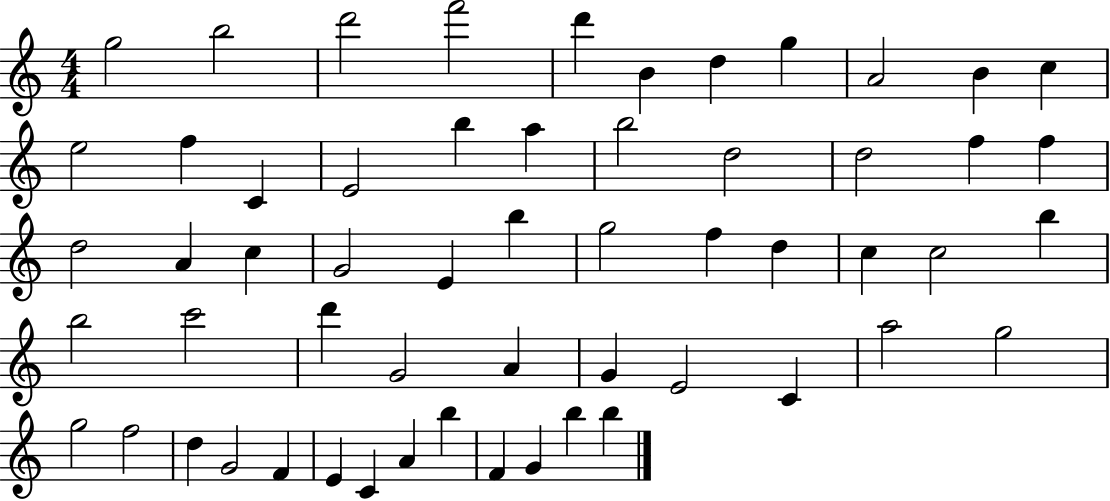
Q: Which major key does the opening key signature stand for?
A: C major